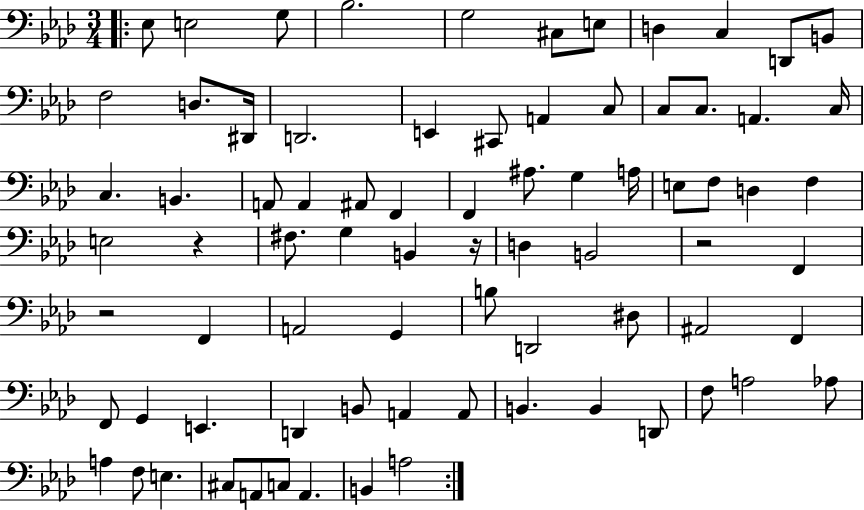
Eb3/e E3/h G3/e Bb3/h. G3/h C#3/e E3/e D3/q C3/q D2/e B2/e F3/h D3/e. D#2/s D2/h. E2/q C#2/e A2/q C3/e C3/e C3/e. A2/q. C3/s C3/q. B2/q. A2/e A2/q A#2/e F2/q F2/q A#3/e. G3/q A3/s E3/e F3/e D3/q F3/q E3/h R/q F#3/e. G3/q B2/q R/s D3/q B2/h R/h F2/q R/h F2/q A2/h G2/q B3/e D2/h D#3/e A#2/h F2/q F2/e G2/q E2/q. D2/q B2/e A2/q A2/e B2/q. B2/q D2/e F3/e A3/h Ab3/e A3/q F3/e E3/q. C#3/e A2/e C3/e A2/q. B2/q A3/h